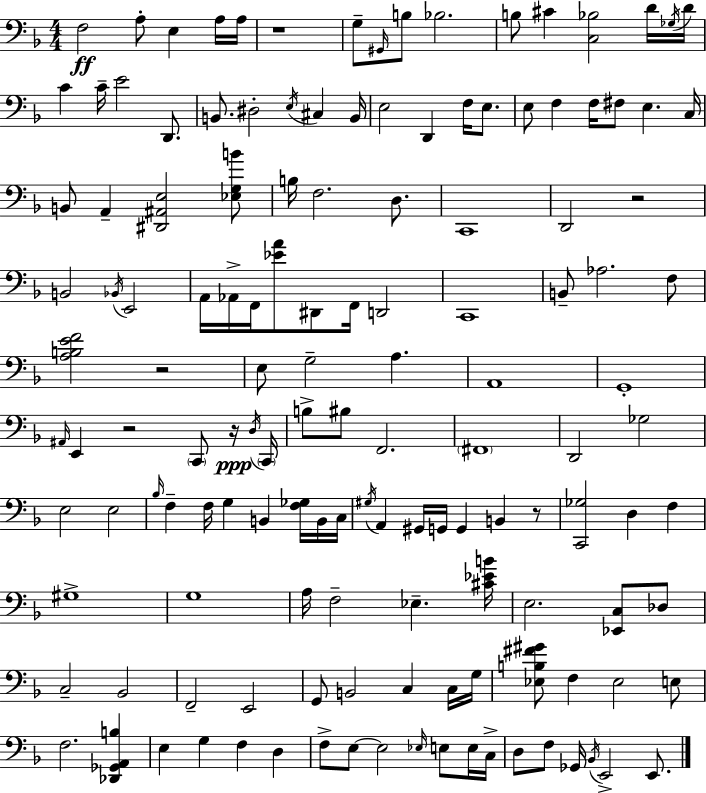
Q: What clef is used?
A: bass